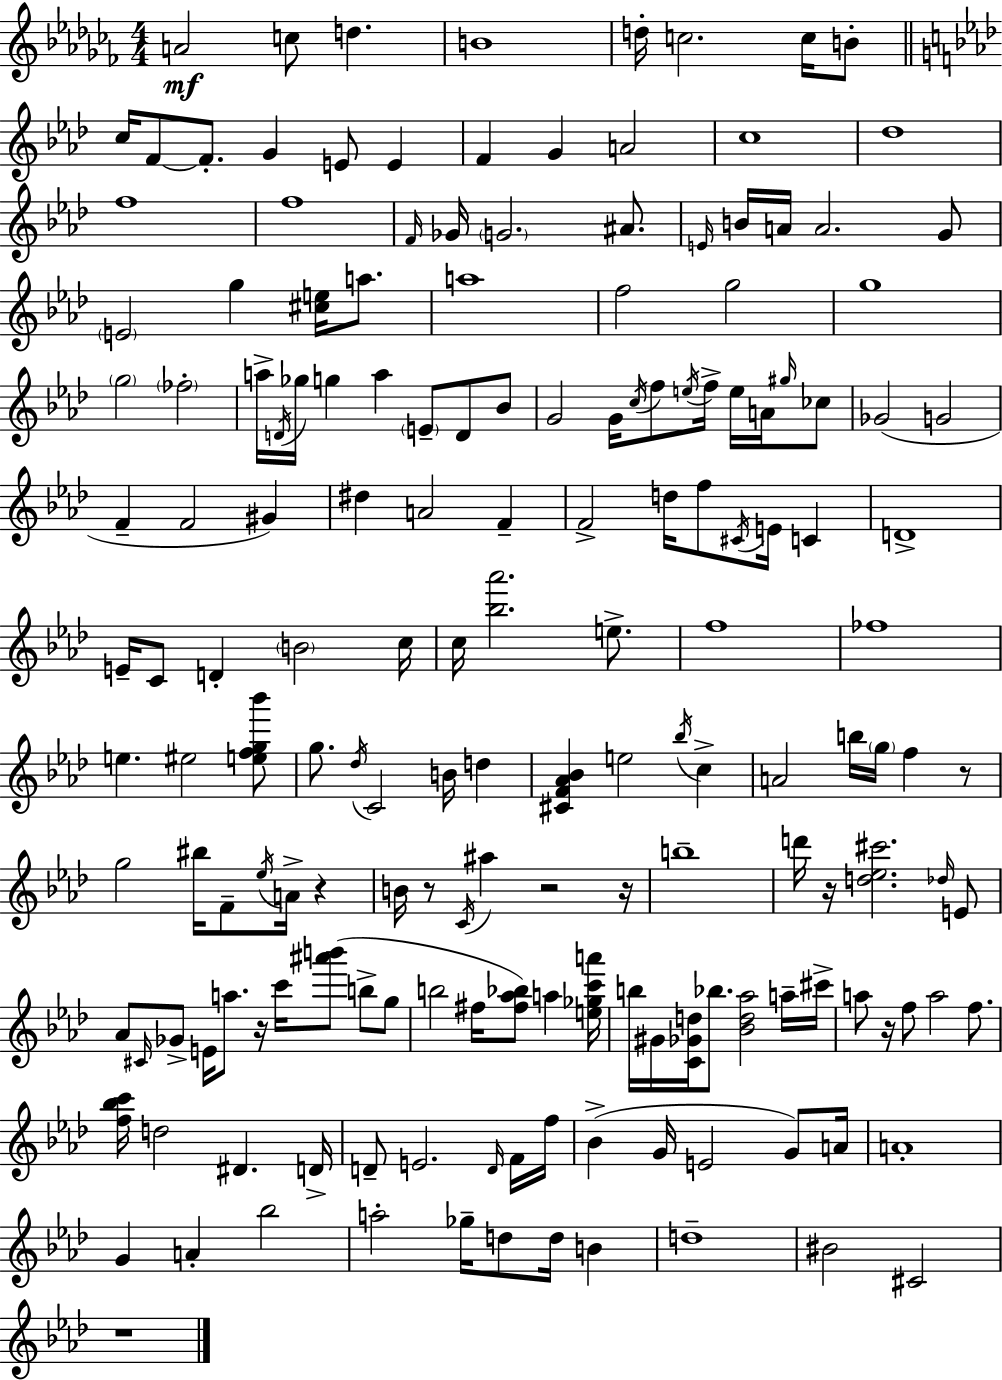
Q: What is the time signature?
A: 4/4